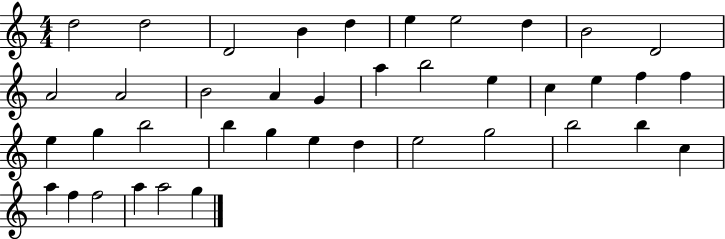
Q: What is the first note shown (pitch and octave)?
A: D5